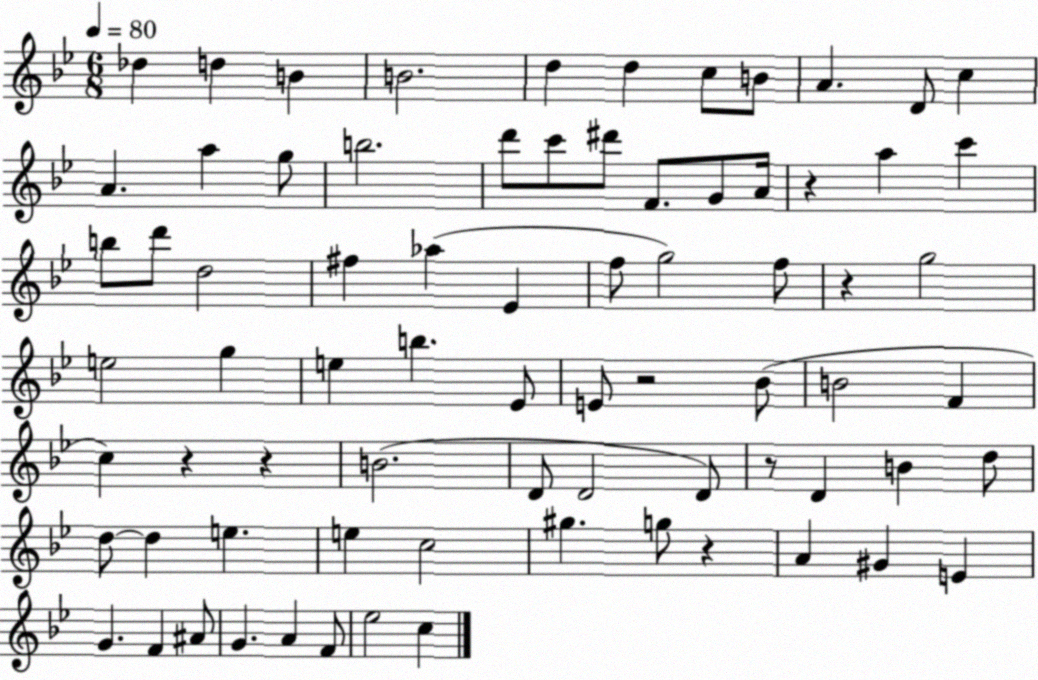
X:1
T:
M:6/8
L:1/8
Q:1/4=80
K:Bb
_d2 =d2 =B2 | =B6 | d2 d2 c =B | A3 D c2 |
A3 a2 g | =b6 | d' c' ^d' F3/2 G A/2 | z2 a2 c'2 |
=b d' d4 | ^f2 (_a2 E2 | f g4) f | z2 g4 |
=e4 g2 | =e2 =b3 _E | =E z4 (B | =B4 F2 |
c2) z2 z2 | (=B6 | D D4 D) | z D2 =B2 d |
d- d2 =e3 | =e2 c4 | ^g3 =g z2 | A2 ^G2 =E2 |
G3 F2 ^A | G3 A2 F | e4 c2 |]